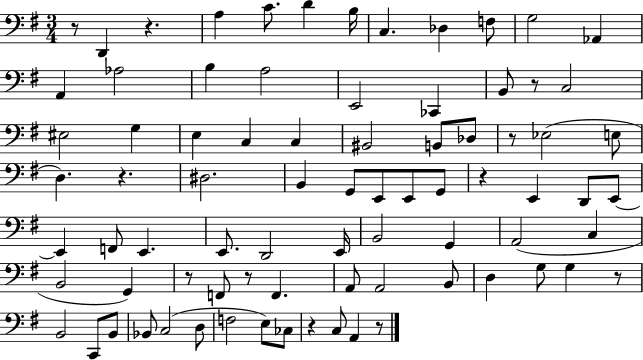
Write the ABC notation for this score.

X:1
T:
M:3/4
L:1/8
K:G clef=bass
z D,,2 z3 | A,2 C3/2 D2 B,/2 | C,3 _D,2 =F, | G,4 _A,,2 |
A,,2 _A,4 | B,2 A,4 | E,,4 _C,,2 | B,, z C,4 |
^E,4 G,2 | E,2 C,2 C,2 | ^B,,4 =B,, _D, | z (_E,4 =E, |
D,3) z3 | ^D,6 | B,,2 G,, E,, E,, G,, | z2 E,,2 D,, E,,- |
E,,2 =F,, E,,3 | E,,3/2 D,,4 E,,/2 | B,,4 G,,2 | (A,,4 C,2 |
B,,4 G,,2) | z =F,, z =F,,3 | A,, A,,4 B,, | D,2 G, G,2 z |
B,,4 C,, B,, | _B,, (C,4 D, | =F,4 E,) _C, | z2 C, A,,2 z |]